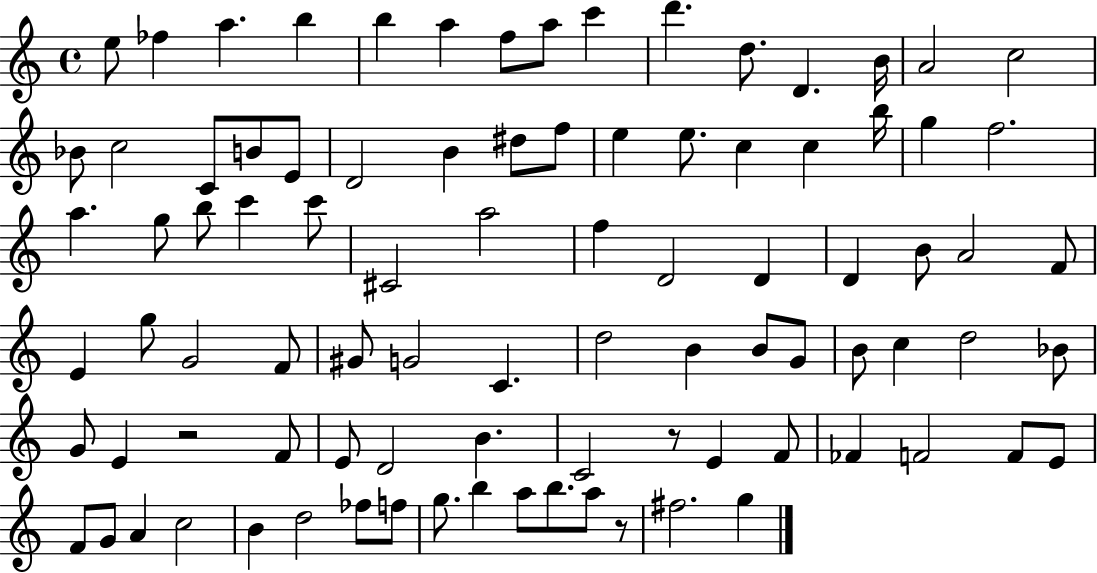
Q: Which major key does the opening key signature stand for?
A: C major